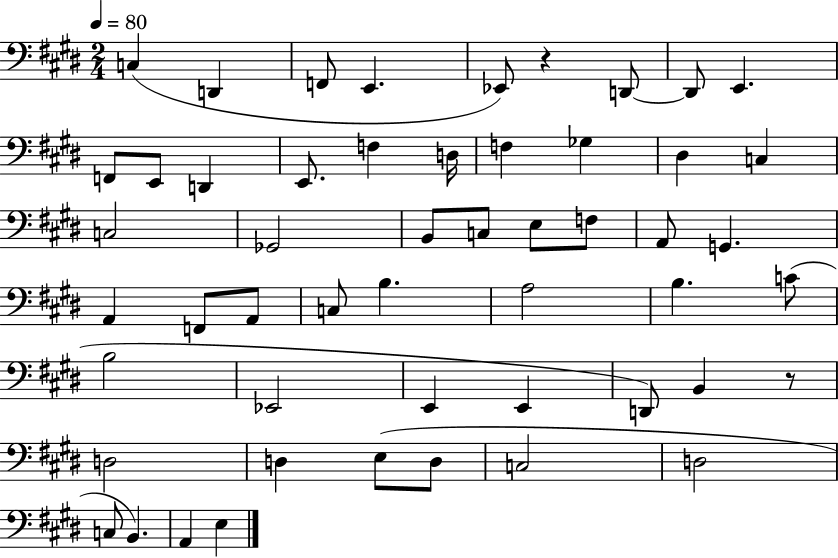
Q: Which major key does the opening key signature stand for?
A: E major